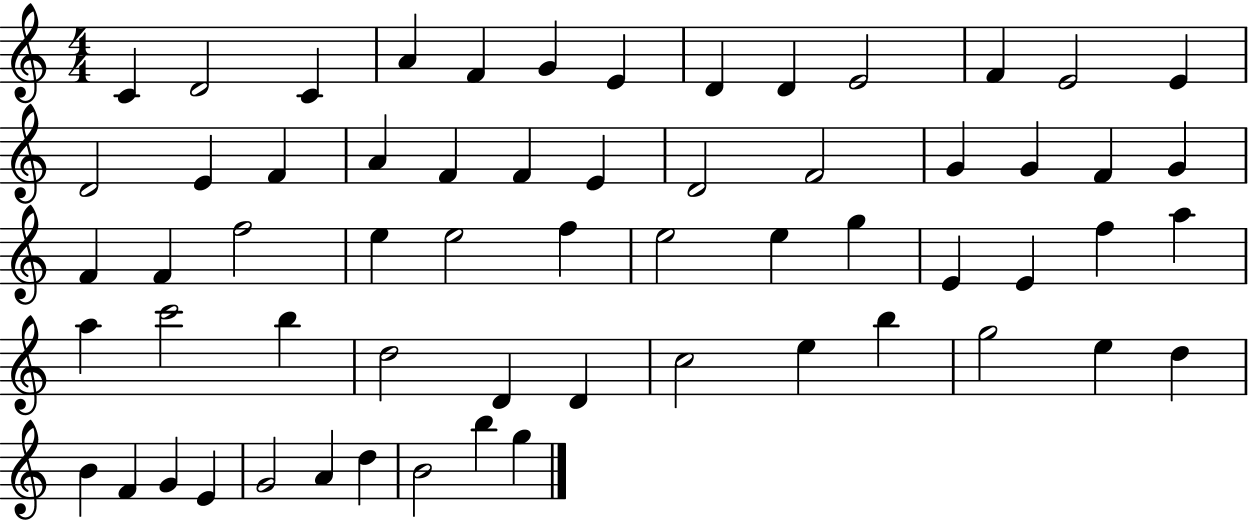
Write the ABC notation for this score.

X:1
T:
M:4/4
L:1/8
K:C
C2 D4 C2 | A2 F2 G2 E2 | D2 D2 E4 | F2 E4 E2 |
D4 E2 F2 | A2 F2 F2 E2 | D4 F4 | G2 G2 F2 G2 |
F2 F2 f4 | e2 e4 f2 | e4 e2 g2 | E2 E2 f2 a2 |
a2 c'4 b2 | d4 D2 D2 | c4 e2 b2 | g4 e2 d2 |
B2 F2 G2 E2 | G4 A2 d2 | B4 b2 g2 |]